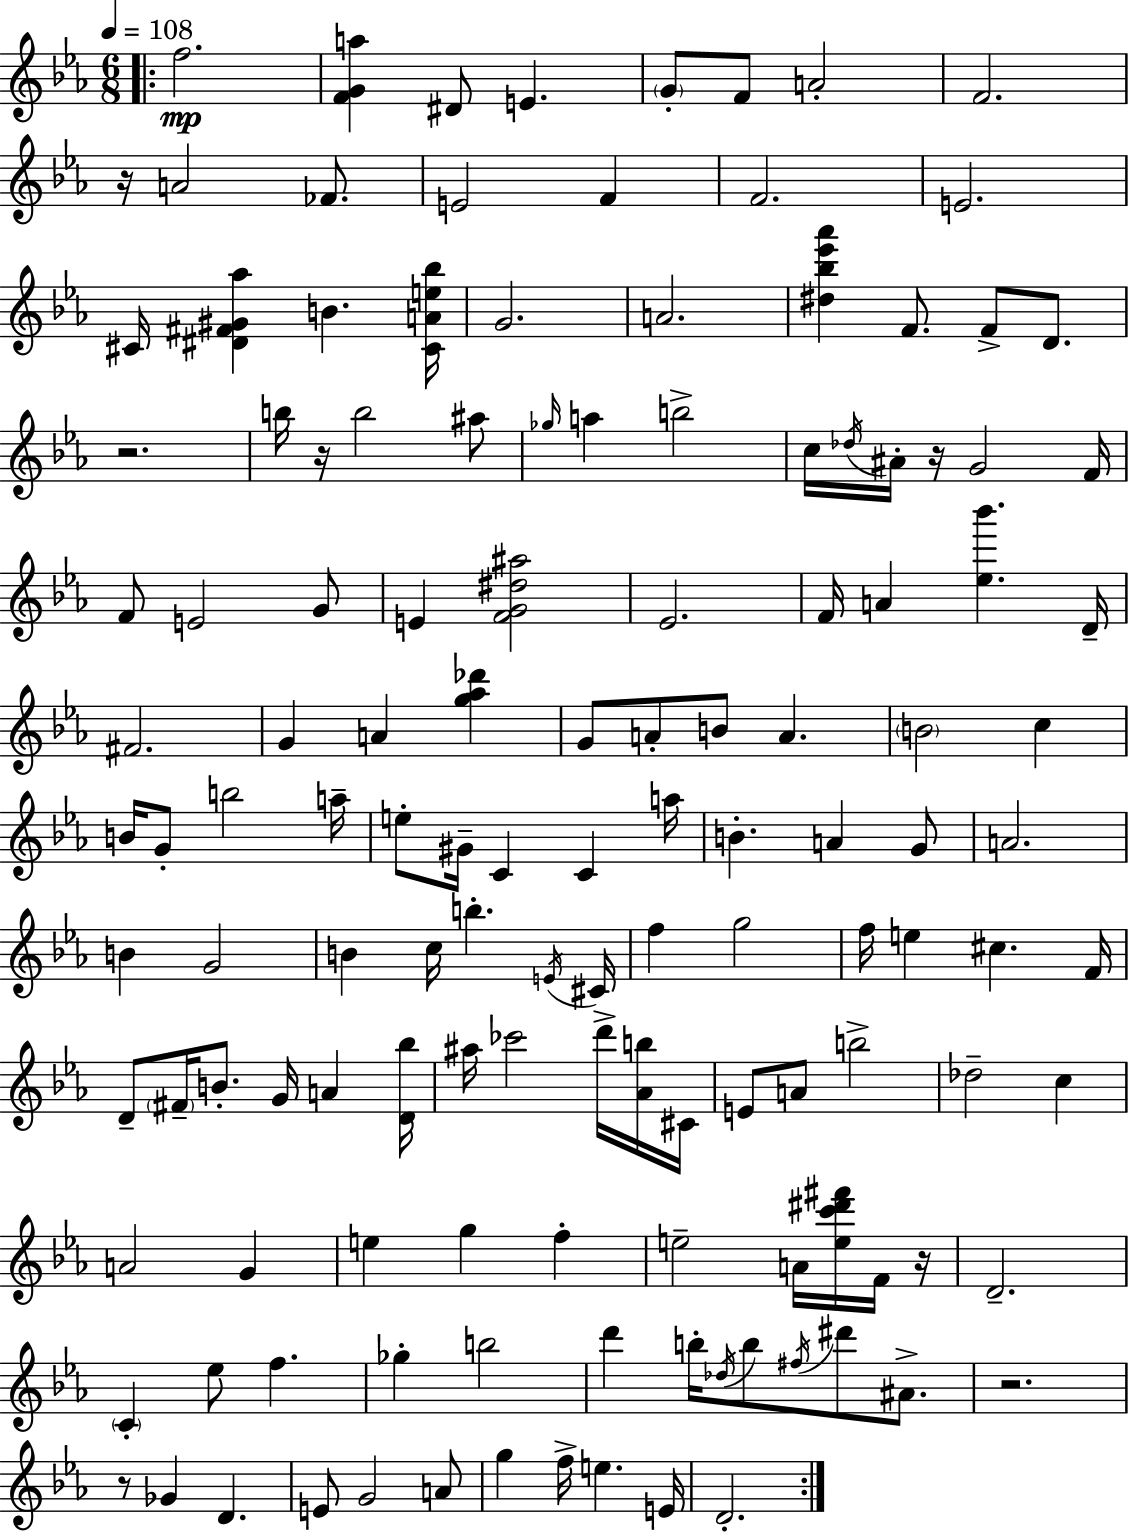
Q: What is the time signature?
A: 6/8